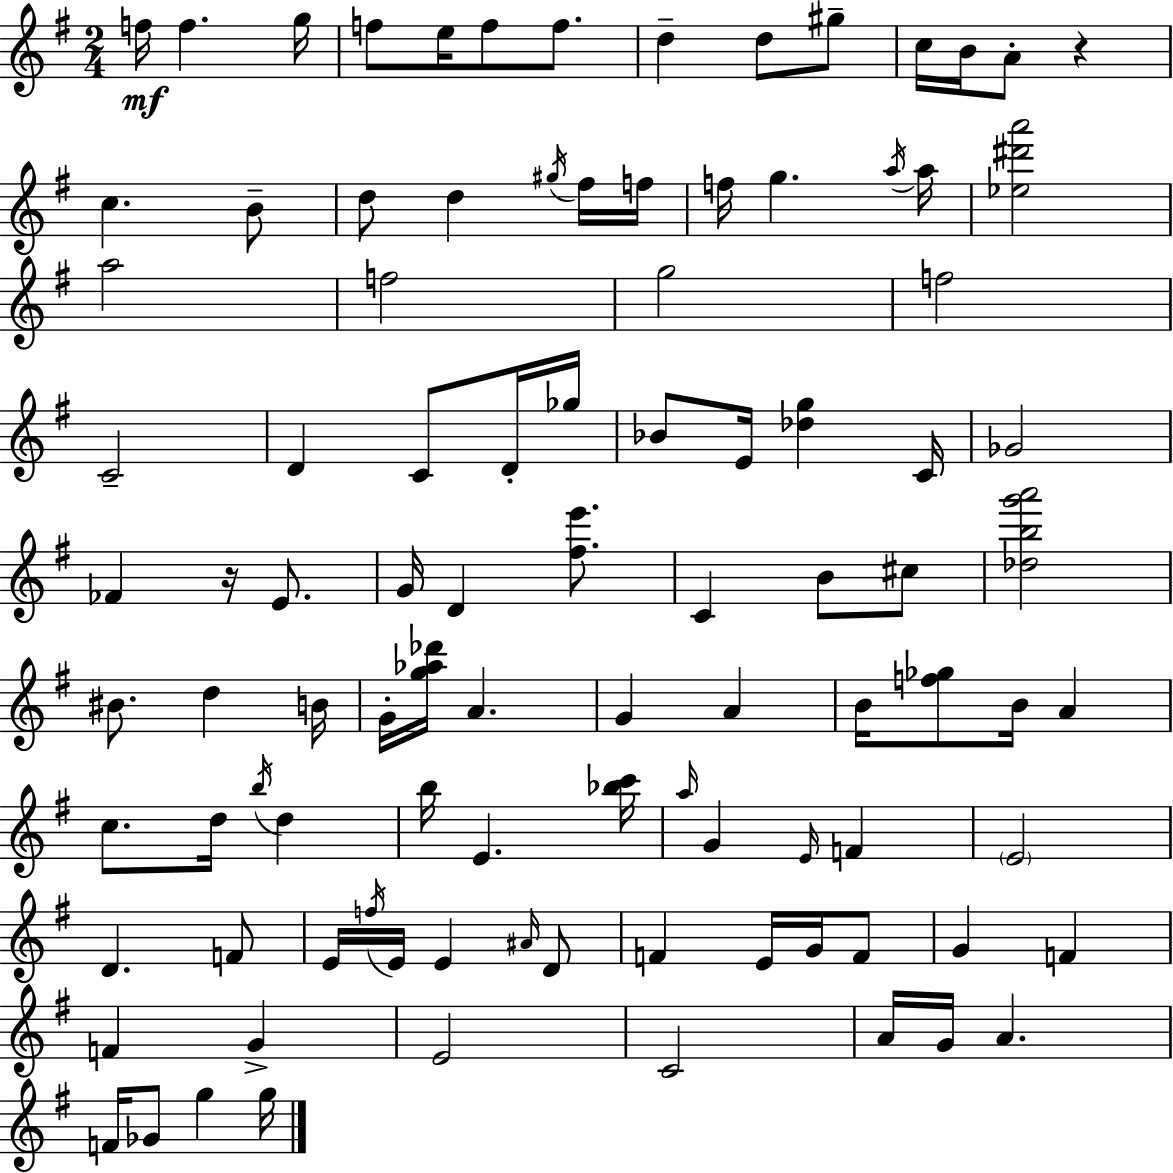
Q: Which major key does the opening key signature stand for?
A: G major